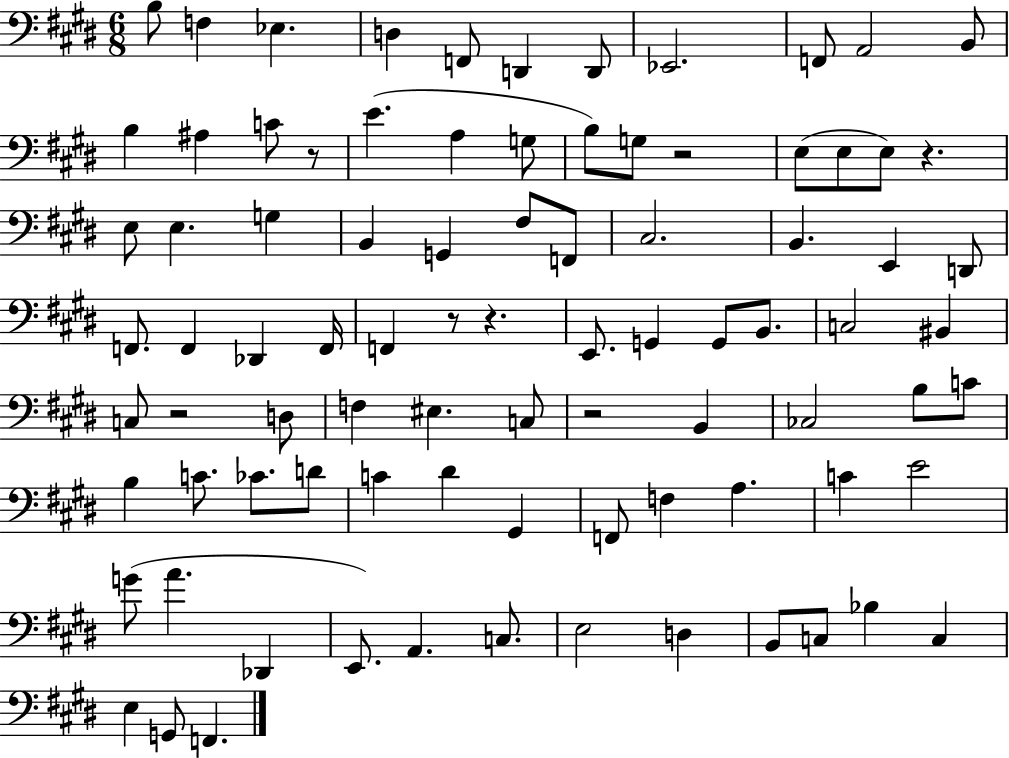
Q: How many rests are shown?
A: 7